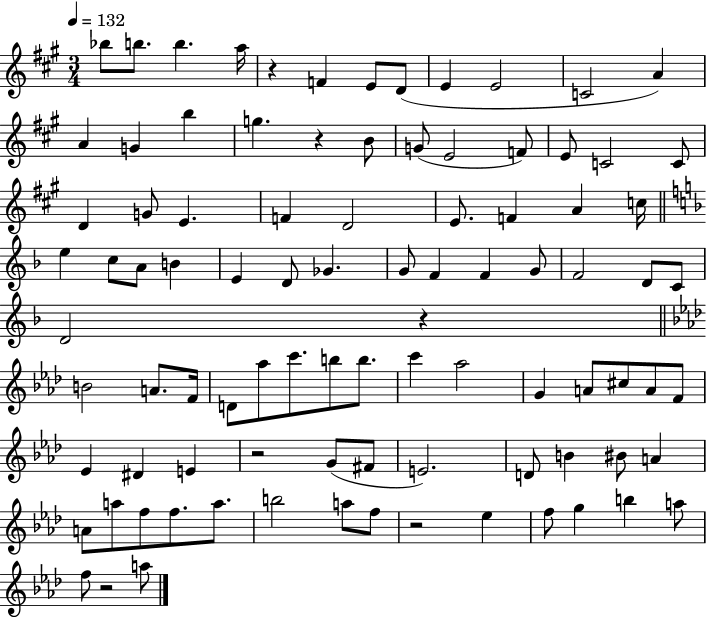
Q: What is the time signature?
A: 3/4